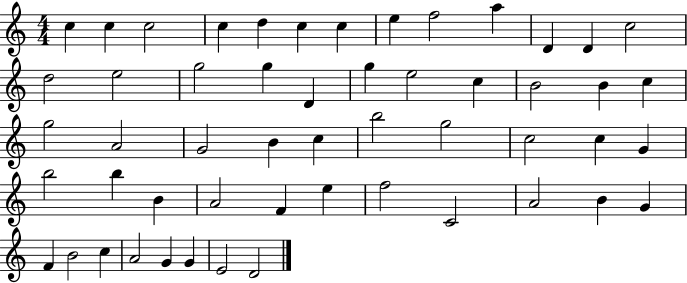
{
  \clef treble
  \numericTimeSignature
  \time 4/4
  \key c \major
  c''4 c''4 c''2 | c''4 d''4 c''4 c''4 | e''4 f''2 a''4 | d'4 d'4 c''2 | \break d''2 e''2 | g''2 g''4 d'4 | g''4 e''2 c''4 | b'2 b'4 c''4 | \break g''2 a'2 | g'2 b'4 c''4 | b''2 g''2 | c''2 c''4 g'4 | \break b''2 b''4 b'4 | a'2 f'4 e''4 | f''2 c'2 | a'2 b'4 g'4 | \break f'4 b'2 c''4 | a'2 g'4 g'4 | e'2 d'2 | \bar "|."
}